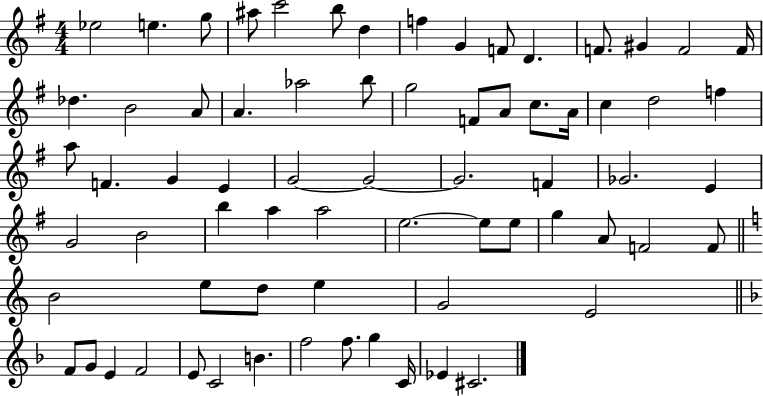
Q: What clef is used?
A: treble